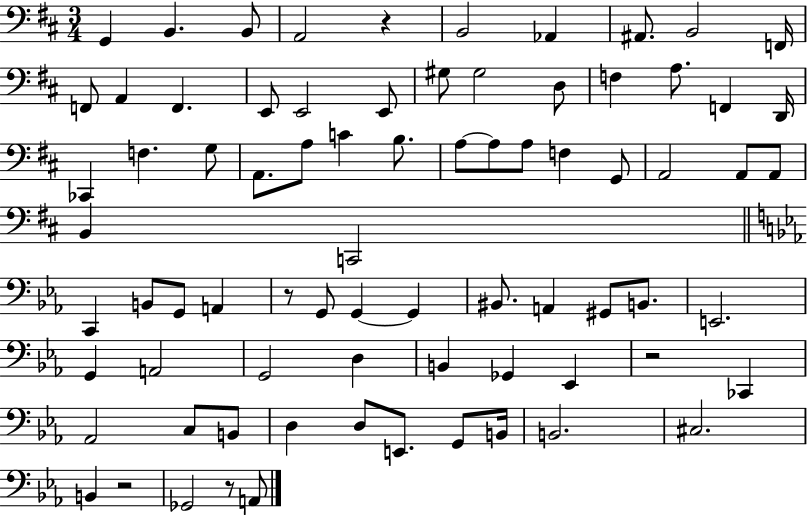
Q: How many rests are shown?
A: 5